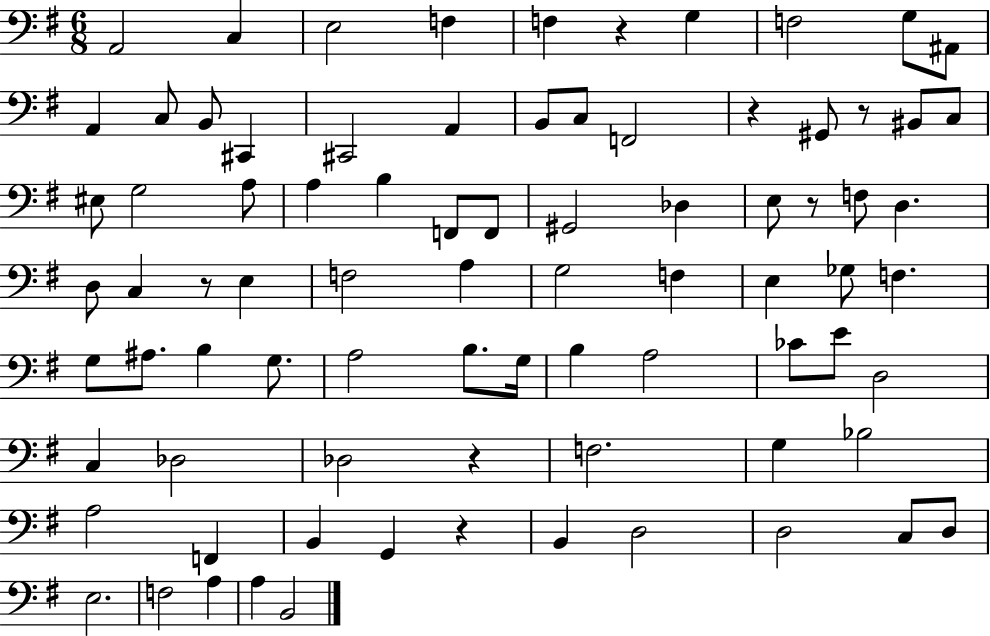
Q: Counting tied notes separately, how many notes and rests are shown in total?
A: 82